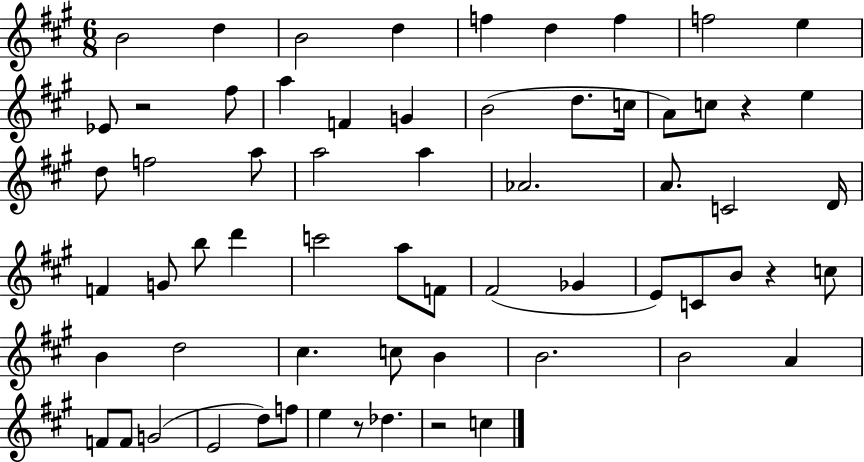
X:1
T:
M:6/8
L:1/8
K:A
B4 d2 | B4 d2 | =f2 d2 =f2 | =f4 e2 |
_E z4 f | a2 =F2 =G2 | (B4 d3/2 =c/2 | A) =c z2 e2 |
d =f4 a | a4 a2 | _A6 | A3/2 =C4 D/2 |
=F2 =G b d'2 | =c'4 a =F | (F4 _G2 | E) =C B z2 =c |
B2 d4 | c3 =c B2 | B6 | B4 A2 |
=F =F (=G4 | E4 d) =f | e2 z _d3 | z4 =c2 |]